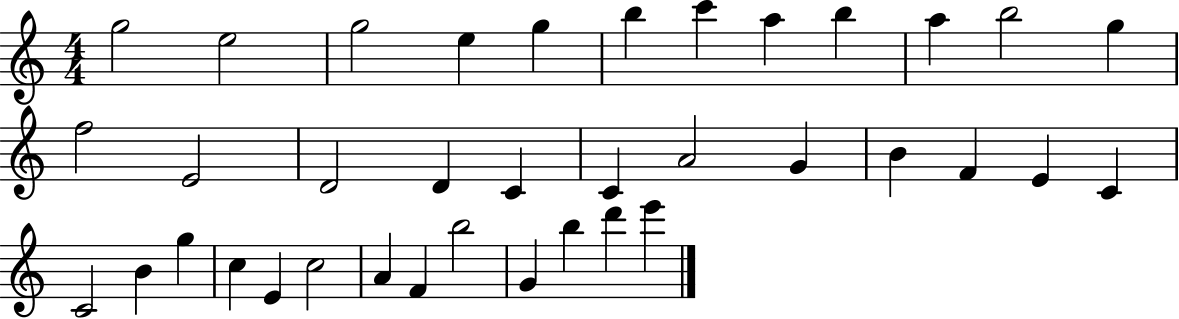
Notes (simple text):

G5/h E5/h G5/h E5/q G5/q B5/q C6/q A5/q B5/q A5/q B5/h G5/q F5/h E4/h D4/h D4/q C4/q C4/q A4/h G4/q B4/q F4/q E4/q C4/q C4/h B4/q G5/q C5/q E4/q C5/h A4/q F4/q B5/h G4/q B5/q D6/q E6/q